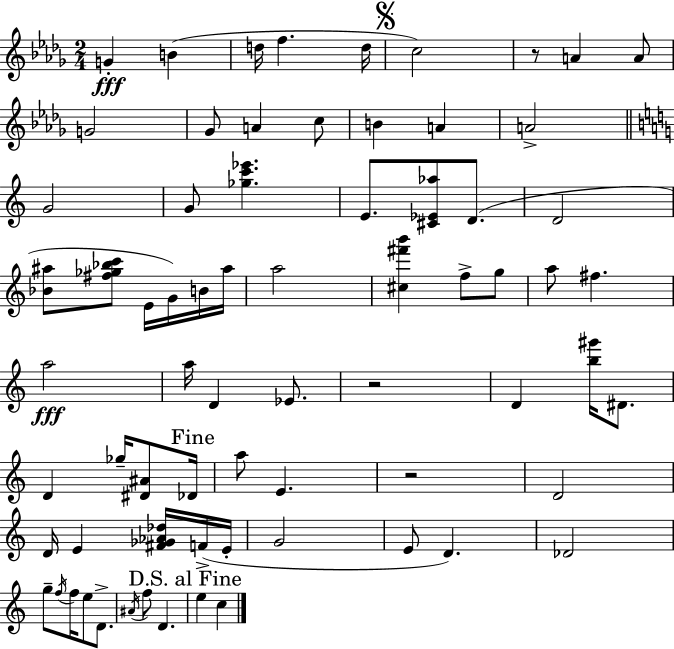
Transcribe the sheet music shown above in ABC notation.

X:1
T:
M:2/4
L:1/8
K:Bbm
!fff!.=G2 (=B2 | =d/2 f3 =d/2 !segno!| c4) | z =A2 =A |
=G4 | G =A2 c | =B2 =A2 | !accent!=A4 ||
K:Am
G4 | G [_gc'_e']3 | E3/2 [^C_E_a] (D3/2 | D4 |
[_B^a] [^f_g_bc'] E/2 =G/2) =B/2 ^a/2 | a4 | [^c^f'b']2 !accent!=f g | a ^f3 |
!fff!a4 | a/2 D2 _E3/2 | z4 | D2 [b^g']/2 ^D3/2 |
D2 !tenuto!_g/2 [^D^A] _D/2 "^Fine"| a E3 | z4 | D4 |
D/2 E2 [^F_G_A_d]/2 (!accent!=F/2 .E/2 | G4 | E D3) | _D4 |
!tenuto!g {/f/2} f/2 e !accent!D3/2 | {/^A/2} f D3 | e2 c2 "^D.S. al Fine"|]